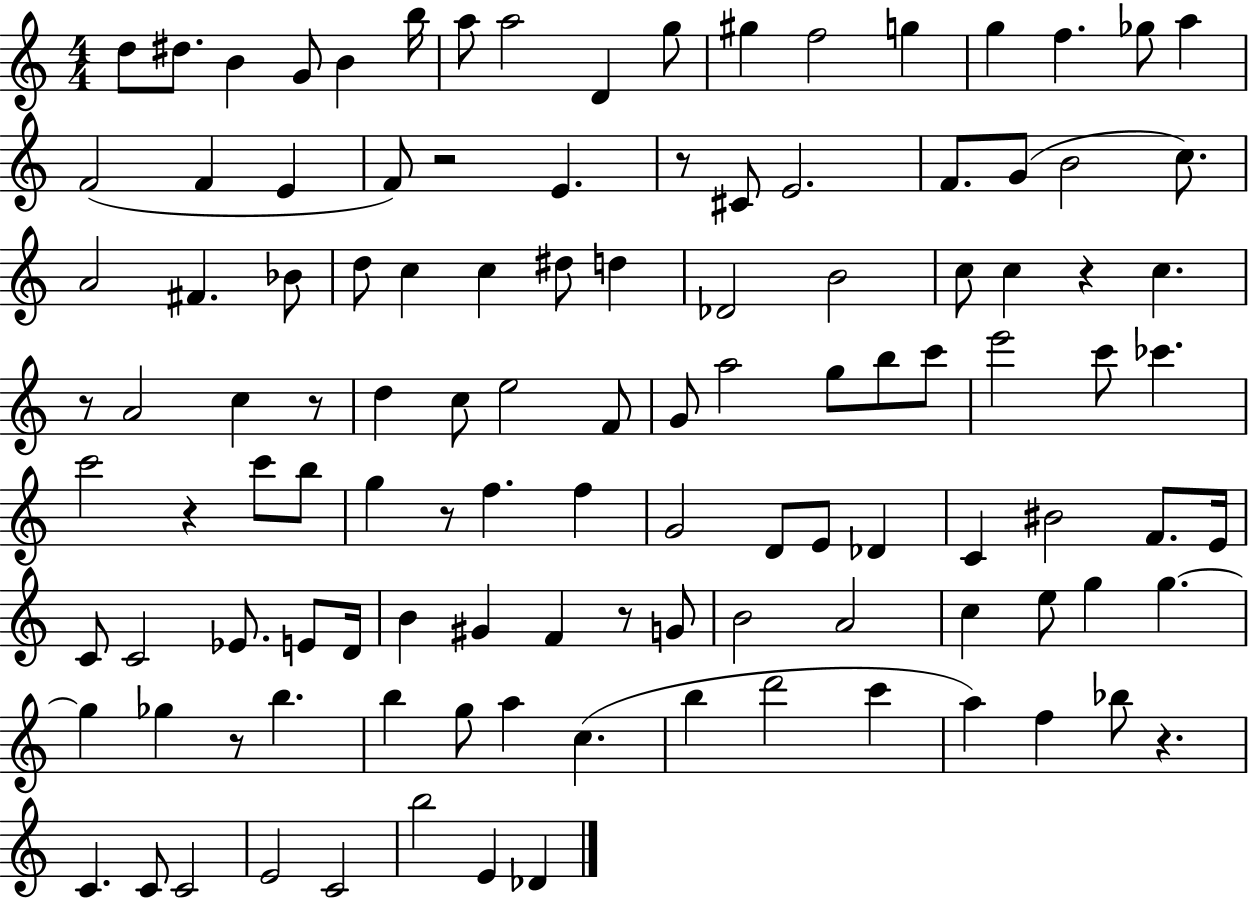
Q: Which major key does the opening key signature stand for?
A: C major